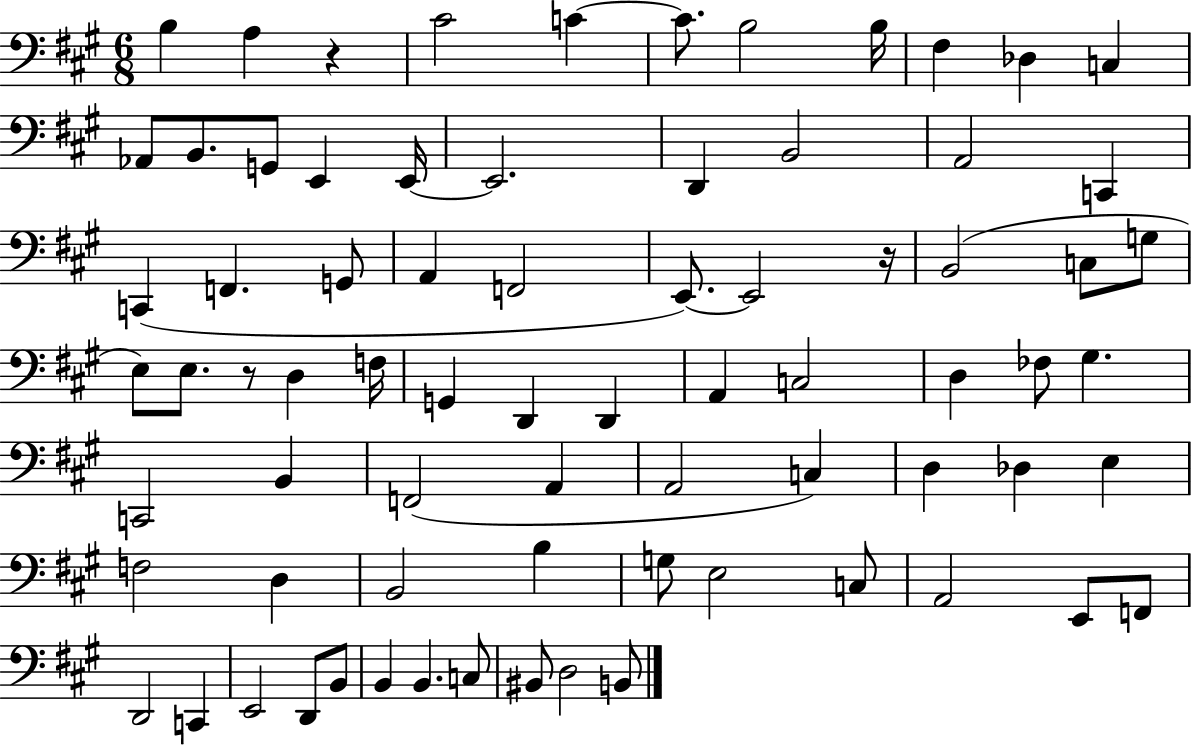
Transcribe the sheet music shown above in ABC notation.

X:1
T:
M:6/8
L:1/8
K:A clef=bass
B,2 A,2 z2 | C4 =C2- | =C3/2 B,4 B,/2 | F,2 _D,2 =C,2 |
_A,, B,,3/2 =G,, E,,2 E,,/2- | E,,6 | D,,2 B,,4 | A,,4 =C,,2 |
(=C,,2 =F,,3 =G,, | A,,2 =F,,4 | E,,3/2-) E,,4 z/2 | (B,,4 =C, =G, |
E,) E,3/2 z D,2 =F,/2 | =G,,2 D,,2 D,,2 | A,,2 =C,4 | D,2 _F, G,3 |
=C,,4 B,,2 | (=F,,4 A,,2 | A,,4 =C,2) | D,2 _D,2 E,2 |
=F,4 D,2 | B,,4 B,2 | =G, E,4 =C, | A,,4 E,, =F,, |
D,,4 =C,,2 | E,,4 D,, B,, | B,,2 B,,3 =C, | ^B,, D,4 =B,, |]